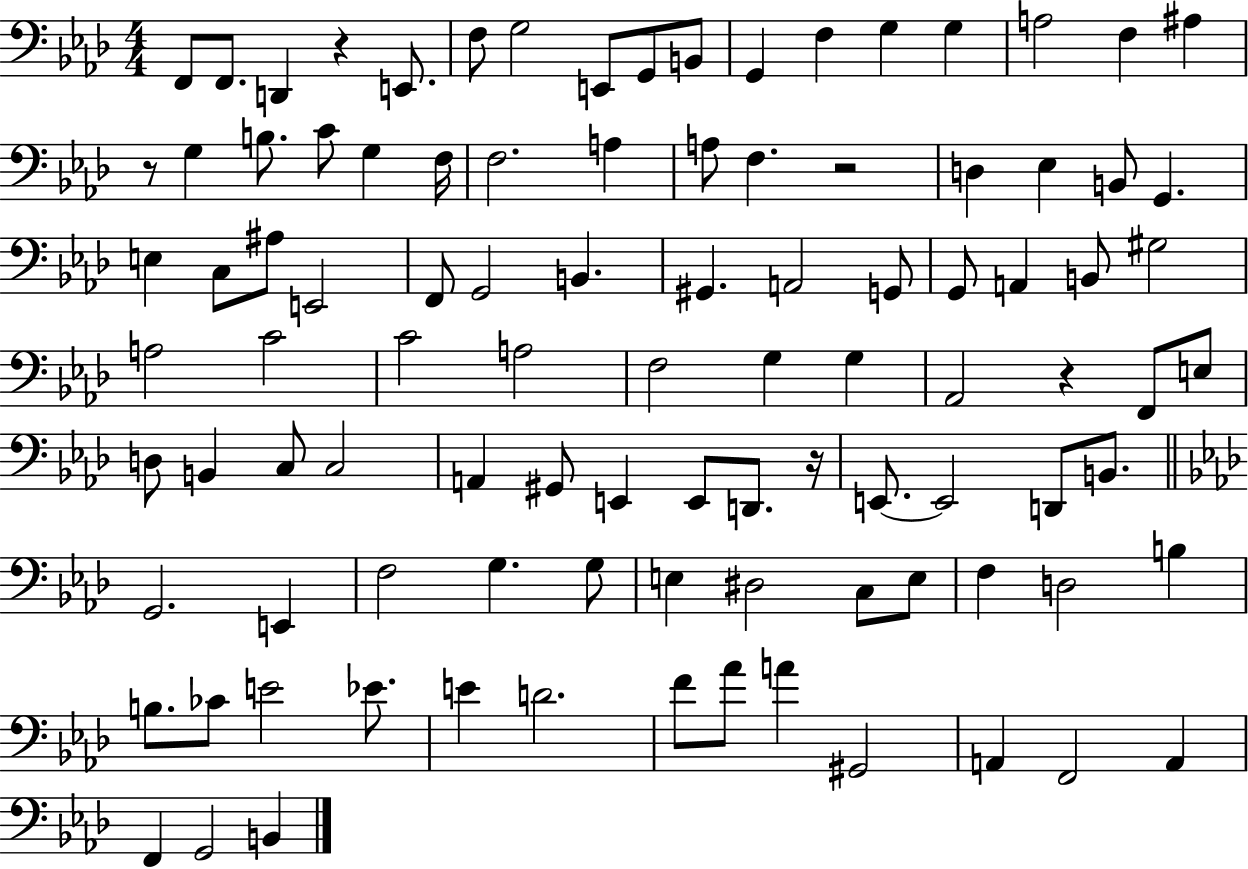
{
  \clef bass
  \numericTimeSignature
  \time 4/4
  \key aes \major
  f,8 f,8. d,4 r4 e,8. | f8 g2 e,8 g,8 b,8 | g,4 f4 g4 g4 | a2 f4 ais4 | \break r8 g4 b8. c'8 g4 f16 | f2. a4 | a8 f4. r2 | d4 ees4 b,8 g,4. | \break e4 c8 ais8 e,2 | f,8 g,2 b,4. | gis,4. a,2 g,8 | g,8 a,4 b,8 gis2 | \break a2 c'2 | c'2 a2 | f2 g4 g4 | aes,2 r4 f,8 e8 | \break d8 b,4 c8 c2 | a,4 gis,8 e,4 e,8 d,8. r16 | e,8.~ e,2 d,8 b,8. | \bar "||" \break \key aes \major g,2. e,4 | f2 g4. g8 | e4 dis2 c8 e8 | f4 d2 b4 | \break b8. ces'8 e'2 ees'8. | e'4 d'2. | f'8 aes'8 a'4 gis,2 | a,4 f,2 a,4 | \break f,4 g,2 b,4 | \bar "|."
}